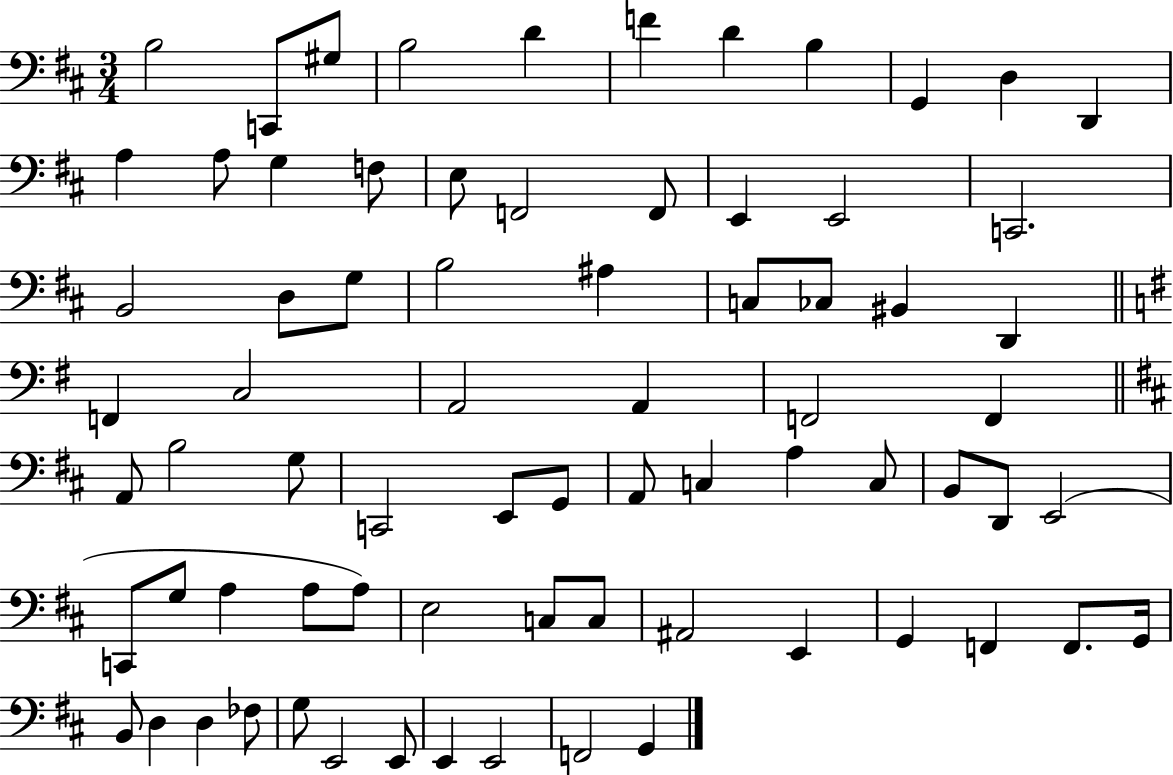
B3/h C2/e G#3/e B3/h D4/q F4/q D4/q B3/q G2/q D3/q D2/q A3/q A3/e G3/q F3/e E3/e F2/h F2/e E2/q E2/h C2/h. B2/h D3/e G3/e B3/h A#3/q C3/e Cb3/e B#2/q D2/q F2/q C3/h A2/h A2/q F2/h F2/q A2/e B3/h G3/e C2/h E2/e G2/e A2/e C3/q A3/q C3/e B2/e D2/e E2/h C2/e G3/e A3/q A3/e A3/e E3/h C3/e C3/e A#2/h E2/q G2/q F2/q F2/e. G2/s B2/e D3/q D3/q Fb3/e G3/e E2/h E2/e E2/q E2/h F2/h G2/q